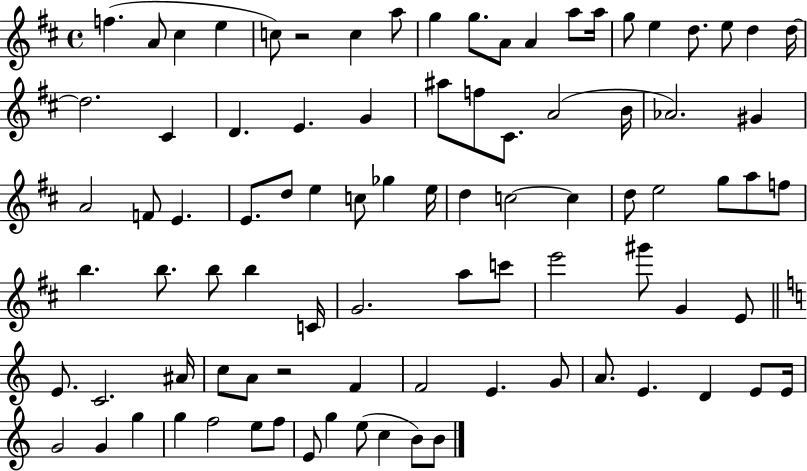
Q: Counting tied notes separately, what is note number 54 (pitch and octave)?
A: G4